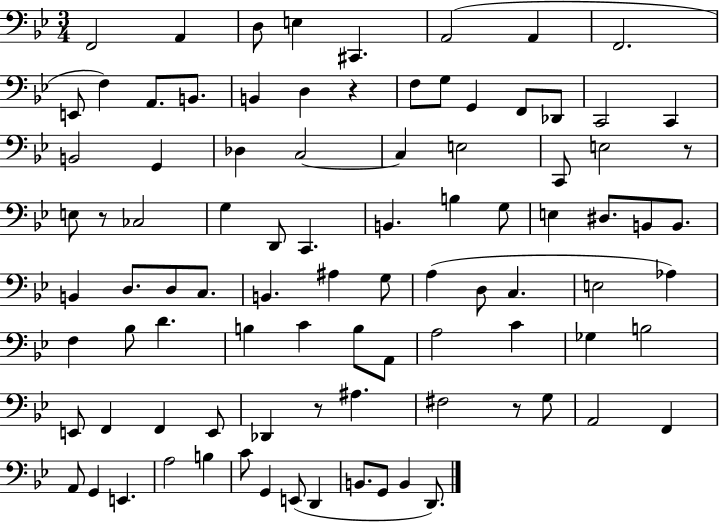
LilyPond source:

{
  \clef bass
  \numericTimeSignature
  \time 3/4
  \key bes \major
  f,2 a,4 | d8 e4 cis,4. | a,2( a,4 | f,2. | \break e,8 f4) a,8. b,8. | b,4 d4 r4 | f8 g8 g,4 f,8 des,8 | c,2 c,4 | \break b,2 g,4 | des4 c2~ | c4 e2 | c,8 e2 r8 | \break e8 r8 ces2 | g4 d,8 c,4. | b,4. b4 g8 | e4 dis8. b,8 b,8. | \break b,4 d8. d8 c8. | b,4. ais4 g8 | a4( d8 c4. | e2 aes4) | \break f4 bes8 d'4. | b4 c'4 b8 a,8 | a2 c'4 | ges4 b2 | \break e,8 f,4 f,4 e,8 | des,4 r8 ais4. | fis2 r8 g8 | a,2 f,4 | \break a,8 g,4 e,4. | a2 b4 | c'8 g,4 e,8( d,4 | b,8. g,8 b,4 d,8.) | \break \bar "|."
}